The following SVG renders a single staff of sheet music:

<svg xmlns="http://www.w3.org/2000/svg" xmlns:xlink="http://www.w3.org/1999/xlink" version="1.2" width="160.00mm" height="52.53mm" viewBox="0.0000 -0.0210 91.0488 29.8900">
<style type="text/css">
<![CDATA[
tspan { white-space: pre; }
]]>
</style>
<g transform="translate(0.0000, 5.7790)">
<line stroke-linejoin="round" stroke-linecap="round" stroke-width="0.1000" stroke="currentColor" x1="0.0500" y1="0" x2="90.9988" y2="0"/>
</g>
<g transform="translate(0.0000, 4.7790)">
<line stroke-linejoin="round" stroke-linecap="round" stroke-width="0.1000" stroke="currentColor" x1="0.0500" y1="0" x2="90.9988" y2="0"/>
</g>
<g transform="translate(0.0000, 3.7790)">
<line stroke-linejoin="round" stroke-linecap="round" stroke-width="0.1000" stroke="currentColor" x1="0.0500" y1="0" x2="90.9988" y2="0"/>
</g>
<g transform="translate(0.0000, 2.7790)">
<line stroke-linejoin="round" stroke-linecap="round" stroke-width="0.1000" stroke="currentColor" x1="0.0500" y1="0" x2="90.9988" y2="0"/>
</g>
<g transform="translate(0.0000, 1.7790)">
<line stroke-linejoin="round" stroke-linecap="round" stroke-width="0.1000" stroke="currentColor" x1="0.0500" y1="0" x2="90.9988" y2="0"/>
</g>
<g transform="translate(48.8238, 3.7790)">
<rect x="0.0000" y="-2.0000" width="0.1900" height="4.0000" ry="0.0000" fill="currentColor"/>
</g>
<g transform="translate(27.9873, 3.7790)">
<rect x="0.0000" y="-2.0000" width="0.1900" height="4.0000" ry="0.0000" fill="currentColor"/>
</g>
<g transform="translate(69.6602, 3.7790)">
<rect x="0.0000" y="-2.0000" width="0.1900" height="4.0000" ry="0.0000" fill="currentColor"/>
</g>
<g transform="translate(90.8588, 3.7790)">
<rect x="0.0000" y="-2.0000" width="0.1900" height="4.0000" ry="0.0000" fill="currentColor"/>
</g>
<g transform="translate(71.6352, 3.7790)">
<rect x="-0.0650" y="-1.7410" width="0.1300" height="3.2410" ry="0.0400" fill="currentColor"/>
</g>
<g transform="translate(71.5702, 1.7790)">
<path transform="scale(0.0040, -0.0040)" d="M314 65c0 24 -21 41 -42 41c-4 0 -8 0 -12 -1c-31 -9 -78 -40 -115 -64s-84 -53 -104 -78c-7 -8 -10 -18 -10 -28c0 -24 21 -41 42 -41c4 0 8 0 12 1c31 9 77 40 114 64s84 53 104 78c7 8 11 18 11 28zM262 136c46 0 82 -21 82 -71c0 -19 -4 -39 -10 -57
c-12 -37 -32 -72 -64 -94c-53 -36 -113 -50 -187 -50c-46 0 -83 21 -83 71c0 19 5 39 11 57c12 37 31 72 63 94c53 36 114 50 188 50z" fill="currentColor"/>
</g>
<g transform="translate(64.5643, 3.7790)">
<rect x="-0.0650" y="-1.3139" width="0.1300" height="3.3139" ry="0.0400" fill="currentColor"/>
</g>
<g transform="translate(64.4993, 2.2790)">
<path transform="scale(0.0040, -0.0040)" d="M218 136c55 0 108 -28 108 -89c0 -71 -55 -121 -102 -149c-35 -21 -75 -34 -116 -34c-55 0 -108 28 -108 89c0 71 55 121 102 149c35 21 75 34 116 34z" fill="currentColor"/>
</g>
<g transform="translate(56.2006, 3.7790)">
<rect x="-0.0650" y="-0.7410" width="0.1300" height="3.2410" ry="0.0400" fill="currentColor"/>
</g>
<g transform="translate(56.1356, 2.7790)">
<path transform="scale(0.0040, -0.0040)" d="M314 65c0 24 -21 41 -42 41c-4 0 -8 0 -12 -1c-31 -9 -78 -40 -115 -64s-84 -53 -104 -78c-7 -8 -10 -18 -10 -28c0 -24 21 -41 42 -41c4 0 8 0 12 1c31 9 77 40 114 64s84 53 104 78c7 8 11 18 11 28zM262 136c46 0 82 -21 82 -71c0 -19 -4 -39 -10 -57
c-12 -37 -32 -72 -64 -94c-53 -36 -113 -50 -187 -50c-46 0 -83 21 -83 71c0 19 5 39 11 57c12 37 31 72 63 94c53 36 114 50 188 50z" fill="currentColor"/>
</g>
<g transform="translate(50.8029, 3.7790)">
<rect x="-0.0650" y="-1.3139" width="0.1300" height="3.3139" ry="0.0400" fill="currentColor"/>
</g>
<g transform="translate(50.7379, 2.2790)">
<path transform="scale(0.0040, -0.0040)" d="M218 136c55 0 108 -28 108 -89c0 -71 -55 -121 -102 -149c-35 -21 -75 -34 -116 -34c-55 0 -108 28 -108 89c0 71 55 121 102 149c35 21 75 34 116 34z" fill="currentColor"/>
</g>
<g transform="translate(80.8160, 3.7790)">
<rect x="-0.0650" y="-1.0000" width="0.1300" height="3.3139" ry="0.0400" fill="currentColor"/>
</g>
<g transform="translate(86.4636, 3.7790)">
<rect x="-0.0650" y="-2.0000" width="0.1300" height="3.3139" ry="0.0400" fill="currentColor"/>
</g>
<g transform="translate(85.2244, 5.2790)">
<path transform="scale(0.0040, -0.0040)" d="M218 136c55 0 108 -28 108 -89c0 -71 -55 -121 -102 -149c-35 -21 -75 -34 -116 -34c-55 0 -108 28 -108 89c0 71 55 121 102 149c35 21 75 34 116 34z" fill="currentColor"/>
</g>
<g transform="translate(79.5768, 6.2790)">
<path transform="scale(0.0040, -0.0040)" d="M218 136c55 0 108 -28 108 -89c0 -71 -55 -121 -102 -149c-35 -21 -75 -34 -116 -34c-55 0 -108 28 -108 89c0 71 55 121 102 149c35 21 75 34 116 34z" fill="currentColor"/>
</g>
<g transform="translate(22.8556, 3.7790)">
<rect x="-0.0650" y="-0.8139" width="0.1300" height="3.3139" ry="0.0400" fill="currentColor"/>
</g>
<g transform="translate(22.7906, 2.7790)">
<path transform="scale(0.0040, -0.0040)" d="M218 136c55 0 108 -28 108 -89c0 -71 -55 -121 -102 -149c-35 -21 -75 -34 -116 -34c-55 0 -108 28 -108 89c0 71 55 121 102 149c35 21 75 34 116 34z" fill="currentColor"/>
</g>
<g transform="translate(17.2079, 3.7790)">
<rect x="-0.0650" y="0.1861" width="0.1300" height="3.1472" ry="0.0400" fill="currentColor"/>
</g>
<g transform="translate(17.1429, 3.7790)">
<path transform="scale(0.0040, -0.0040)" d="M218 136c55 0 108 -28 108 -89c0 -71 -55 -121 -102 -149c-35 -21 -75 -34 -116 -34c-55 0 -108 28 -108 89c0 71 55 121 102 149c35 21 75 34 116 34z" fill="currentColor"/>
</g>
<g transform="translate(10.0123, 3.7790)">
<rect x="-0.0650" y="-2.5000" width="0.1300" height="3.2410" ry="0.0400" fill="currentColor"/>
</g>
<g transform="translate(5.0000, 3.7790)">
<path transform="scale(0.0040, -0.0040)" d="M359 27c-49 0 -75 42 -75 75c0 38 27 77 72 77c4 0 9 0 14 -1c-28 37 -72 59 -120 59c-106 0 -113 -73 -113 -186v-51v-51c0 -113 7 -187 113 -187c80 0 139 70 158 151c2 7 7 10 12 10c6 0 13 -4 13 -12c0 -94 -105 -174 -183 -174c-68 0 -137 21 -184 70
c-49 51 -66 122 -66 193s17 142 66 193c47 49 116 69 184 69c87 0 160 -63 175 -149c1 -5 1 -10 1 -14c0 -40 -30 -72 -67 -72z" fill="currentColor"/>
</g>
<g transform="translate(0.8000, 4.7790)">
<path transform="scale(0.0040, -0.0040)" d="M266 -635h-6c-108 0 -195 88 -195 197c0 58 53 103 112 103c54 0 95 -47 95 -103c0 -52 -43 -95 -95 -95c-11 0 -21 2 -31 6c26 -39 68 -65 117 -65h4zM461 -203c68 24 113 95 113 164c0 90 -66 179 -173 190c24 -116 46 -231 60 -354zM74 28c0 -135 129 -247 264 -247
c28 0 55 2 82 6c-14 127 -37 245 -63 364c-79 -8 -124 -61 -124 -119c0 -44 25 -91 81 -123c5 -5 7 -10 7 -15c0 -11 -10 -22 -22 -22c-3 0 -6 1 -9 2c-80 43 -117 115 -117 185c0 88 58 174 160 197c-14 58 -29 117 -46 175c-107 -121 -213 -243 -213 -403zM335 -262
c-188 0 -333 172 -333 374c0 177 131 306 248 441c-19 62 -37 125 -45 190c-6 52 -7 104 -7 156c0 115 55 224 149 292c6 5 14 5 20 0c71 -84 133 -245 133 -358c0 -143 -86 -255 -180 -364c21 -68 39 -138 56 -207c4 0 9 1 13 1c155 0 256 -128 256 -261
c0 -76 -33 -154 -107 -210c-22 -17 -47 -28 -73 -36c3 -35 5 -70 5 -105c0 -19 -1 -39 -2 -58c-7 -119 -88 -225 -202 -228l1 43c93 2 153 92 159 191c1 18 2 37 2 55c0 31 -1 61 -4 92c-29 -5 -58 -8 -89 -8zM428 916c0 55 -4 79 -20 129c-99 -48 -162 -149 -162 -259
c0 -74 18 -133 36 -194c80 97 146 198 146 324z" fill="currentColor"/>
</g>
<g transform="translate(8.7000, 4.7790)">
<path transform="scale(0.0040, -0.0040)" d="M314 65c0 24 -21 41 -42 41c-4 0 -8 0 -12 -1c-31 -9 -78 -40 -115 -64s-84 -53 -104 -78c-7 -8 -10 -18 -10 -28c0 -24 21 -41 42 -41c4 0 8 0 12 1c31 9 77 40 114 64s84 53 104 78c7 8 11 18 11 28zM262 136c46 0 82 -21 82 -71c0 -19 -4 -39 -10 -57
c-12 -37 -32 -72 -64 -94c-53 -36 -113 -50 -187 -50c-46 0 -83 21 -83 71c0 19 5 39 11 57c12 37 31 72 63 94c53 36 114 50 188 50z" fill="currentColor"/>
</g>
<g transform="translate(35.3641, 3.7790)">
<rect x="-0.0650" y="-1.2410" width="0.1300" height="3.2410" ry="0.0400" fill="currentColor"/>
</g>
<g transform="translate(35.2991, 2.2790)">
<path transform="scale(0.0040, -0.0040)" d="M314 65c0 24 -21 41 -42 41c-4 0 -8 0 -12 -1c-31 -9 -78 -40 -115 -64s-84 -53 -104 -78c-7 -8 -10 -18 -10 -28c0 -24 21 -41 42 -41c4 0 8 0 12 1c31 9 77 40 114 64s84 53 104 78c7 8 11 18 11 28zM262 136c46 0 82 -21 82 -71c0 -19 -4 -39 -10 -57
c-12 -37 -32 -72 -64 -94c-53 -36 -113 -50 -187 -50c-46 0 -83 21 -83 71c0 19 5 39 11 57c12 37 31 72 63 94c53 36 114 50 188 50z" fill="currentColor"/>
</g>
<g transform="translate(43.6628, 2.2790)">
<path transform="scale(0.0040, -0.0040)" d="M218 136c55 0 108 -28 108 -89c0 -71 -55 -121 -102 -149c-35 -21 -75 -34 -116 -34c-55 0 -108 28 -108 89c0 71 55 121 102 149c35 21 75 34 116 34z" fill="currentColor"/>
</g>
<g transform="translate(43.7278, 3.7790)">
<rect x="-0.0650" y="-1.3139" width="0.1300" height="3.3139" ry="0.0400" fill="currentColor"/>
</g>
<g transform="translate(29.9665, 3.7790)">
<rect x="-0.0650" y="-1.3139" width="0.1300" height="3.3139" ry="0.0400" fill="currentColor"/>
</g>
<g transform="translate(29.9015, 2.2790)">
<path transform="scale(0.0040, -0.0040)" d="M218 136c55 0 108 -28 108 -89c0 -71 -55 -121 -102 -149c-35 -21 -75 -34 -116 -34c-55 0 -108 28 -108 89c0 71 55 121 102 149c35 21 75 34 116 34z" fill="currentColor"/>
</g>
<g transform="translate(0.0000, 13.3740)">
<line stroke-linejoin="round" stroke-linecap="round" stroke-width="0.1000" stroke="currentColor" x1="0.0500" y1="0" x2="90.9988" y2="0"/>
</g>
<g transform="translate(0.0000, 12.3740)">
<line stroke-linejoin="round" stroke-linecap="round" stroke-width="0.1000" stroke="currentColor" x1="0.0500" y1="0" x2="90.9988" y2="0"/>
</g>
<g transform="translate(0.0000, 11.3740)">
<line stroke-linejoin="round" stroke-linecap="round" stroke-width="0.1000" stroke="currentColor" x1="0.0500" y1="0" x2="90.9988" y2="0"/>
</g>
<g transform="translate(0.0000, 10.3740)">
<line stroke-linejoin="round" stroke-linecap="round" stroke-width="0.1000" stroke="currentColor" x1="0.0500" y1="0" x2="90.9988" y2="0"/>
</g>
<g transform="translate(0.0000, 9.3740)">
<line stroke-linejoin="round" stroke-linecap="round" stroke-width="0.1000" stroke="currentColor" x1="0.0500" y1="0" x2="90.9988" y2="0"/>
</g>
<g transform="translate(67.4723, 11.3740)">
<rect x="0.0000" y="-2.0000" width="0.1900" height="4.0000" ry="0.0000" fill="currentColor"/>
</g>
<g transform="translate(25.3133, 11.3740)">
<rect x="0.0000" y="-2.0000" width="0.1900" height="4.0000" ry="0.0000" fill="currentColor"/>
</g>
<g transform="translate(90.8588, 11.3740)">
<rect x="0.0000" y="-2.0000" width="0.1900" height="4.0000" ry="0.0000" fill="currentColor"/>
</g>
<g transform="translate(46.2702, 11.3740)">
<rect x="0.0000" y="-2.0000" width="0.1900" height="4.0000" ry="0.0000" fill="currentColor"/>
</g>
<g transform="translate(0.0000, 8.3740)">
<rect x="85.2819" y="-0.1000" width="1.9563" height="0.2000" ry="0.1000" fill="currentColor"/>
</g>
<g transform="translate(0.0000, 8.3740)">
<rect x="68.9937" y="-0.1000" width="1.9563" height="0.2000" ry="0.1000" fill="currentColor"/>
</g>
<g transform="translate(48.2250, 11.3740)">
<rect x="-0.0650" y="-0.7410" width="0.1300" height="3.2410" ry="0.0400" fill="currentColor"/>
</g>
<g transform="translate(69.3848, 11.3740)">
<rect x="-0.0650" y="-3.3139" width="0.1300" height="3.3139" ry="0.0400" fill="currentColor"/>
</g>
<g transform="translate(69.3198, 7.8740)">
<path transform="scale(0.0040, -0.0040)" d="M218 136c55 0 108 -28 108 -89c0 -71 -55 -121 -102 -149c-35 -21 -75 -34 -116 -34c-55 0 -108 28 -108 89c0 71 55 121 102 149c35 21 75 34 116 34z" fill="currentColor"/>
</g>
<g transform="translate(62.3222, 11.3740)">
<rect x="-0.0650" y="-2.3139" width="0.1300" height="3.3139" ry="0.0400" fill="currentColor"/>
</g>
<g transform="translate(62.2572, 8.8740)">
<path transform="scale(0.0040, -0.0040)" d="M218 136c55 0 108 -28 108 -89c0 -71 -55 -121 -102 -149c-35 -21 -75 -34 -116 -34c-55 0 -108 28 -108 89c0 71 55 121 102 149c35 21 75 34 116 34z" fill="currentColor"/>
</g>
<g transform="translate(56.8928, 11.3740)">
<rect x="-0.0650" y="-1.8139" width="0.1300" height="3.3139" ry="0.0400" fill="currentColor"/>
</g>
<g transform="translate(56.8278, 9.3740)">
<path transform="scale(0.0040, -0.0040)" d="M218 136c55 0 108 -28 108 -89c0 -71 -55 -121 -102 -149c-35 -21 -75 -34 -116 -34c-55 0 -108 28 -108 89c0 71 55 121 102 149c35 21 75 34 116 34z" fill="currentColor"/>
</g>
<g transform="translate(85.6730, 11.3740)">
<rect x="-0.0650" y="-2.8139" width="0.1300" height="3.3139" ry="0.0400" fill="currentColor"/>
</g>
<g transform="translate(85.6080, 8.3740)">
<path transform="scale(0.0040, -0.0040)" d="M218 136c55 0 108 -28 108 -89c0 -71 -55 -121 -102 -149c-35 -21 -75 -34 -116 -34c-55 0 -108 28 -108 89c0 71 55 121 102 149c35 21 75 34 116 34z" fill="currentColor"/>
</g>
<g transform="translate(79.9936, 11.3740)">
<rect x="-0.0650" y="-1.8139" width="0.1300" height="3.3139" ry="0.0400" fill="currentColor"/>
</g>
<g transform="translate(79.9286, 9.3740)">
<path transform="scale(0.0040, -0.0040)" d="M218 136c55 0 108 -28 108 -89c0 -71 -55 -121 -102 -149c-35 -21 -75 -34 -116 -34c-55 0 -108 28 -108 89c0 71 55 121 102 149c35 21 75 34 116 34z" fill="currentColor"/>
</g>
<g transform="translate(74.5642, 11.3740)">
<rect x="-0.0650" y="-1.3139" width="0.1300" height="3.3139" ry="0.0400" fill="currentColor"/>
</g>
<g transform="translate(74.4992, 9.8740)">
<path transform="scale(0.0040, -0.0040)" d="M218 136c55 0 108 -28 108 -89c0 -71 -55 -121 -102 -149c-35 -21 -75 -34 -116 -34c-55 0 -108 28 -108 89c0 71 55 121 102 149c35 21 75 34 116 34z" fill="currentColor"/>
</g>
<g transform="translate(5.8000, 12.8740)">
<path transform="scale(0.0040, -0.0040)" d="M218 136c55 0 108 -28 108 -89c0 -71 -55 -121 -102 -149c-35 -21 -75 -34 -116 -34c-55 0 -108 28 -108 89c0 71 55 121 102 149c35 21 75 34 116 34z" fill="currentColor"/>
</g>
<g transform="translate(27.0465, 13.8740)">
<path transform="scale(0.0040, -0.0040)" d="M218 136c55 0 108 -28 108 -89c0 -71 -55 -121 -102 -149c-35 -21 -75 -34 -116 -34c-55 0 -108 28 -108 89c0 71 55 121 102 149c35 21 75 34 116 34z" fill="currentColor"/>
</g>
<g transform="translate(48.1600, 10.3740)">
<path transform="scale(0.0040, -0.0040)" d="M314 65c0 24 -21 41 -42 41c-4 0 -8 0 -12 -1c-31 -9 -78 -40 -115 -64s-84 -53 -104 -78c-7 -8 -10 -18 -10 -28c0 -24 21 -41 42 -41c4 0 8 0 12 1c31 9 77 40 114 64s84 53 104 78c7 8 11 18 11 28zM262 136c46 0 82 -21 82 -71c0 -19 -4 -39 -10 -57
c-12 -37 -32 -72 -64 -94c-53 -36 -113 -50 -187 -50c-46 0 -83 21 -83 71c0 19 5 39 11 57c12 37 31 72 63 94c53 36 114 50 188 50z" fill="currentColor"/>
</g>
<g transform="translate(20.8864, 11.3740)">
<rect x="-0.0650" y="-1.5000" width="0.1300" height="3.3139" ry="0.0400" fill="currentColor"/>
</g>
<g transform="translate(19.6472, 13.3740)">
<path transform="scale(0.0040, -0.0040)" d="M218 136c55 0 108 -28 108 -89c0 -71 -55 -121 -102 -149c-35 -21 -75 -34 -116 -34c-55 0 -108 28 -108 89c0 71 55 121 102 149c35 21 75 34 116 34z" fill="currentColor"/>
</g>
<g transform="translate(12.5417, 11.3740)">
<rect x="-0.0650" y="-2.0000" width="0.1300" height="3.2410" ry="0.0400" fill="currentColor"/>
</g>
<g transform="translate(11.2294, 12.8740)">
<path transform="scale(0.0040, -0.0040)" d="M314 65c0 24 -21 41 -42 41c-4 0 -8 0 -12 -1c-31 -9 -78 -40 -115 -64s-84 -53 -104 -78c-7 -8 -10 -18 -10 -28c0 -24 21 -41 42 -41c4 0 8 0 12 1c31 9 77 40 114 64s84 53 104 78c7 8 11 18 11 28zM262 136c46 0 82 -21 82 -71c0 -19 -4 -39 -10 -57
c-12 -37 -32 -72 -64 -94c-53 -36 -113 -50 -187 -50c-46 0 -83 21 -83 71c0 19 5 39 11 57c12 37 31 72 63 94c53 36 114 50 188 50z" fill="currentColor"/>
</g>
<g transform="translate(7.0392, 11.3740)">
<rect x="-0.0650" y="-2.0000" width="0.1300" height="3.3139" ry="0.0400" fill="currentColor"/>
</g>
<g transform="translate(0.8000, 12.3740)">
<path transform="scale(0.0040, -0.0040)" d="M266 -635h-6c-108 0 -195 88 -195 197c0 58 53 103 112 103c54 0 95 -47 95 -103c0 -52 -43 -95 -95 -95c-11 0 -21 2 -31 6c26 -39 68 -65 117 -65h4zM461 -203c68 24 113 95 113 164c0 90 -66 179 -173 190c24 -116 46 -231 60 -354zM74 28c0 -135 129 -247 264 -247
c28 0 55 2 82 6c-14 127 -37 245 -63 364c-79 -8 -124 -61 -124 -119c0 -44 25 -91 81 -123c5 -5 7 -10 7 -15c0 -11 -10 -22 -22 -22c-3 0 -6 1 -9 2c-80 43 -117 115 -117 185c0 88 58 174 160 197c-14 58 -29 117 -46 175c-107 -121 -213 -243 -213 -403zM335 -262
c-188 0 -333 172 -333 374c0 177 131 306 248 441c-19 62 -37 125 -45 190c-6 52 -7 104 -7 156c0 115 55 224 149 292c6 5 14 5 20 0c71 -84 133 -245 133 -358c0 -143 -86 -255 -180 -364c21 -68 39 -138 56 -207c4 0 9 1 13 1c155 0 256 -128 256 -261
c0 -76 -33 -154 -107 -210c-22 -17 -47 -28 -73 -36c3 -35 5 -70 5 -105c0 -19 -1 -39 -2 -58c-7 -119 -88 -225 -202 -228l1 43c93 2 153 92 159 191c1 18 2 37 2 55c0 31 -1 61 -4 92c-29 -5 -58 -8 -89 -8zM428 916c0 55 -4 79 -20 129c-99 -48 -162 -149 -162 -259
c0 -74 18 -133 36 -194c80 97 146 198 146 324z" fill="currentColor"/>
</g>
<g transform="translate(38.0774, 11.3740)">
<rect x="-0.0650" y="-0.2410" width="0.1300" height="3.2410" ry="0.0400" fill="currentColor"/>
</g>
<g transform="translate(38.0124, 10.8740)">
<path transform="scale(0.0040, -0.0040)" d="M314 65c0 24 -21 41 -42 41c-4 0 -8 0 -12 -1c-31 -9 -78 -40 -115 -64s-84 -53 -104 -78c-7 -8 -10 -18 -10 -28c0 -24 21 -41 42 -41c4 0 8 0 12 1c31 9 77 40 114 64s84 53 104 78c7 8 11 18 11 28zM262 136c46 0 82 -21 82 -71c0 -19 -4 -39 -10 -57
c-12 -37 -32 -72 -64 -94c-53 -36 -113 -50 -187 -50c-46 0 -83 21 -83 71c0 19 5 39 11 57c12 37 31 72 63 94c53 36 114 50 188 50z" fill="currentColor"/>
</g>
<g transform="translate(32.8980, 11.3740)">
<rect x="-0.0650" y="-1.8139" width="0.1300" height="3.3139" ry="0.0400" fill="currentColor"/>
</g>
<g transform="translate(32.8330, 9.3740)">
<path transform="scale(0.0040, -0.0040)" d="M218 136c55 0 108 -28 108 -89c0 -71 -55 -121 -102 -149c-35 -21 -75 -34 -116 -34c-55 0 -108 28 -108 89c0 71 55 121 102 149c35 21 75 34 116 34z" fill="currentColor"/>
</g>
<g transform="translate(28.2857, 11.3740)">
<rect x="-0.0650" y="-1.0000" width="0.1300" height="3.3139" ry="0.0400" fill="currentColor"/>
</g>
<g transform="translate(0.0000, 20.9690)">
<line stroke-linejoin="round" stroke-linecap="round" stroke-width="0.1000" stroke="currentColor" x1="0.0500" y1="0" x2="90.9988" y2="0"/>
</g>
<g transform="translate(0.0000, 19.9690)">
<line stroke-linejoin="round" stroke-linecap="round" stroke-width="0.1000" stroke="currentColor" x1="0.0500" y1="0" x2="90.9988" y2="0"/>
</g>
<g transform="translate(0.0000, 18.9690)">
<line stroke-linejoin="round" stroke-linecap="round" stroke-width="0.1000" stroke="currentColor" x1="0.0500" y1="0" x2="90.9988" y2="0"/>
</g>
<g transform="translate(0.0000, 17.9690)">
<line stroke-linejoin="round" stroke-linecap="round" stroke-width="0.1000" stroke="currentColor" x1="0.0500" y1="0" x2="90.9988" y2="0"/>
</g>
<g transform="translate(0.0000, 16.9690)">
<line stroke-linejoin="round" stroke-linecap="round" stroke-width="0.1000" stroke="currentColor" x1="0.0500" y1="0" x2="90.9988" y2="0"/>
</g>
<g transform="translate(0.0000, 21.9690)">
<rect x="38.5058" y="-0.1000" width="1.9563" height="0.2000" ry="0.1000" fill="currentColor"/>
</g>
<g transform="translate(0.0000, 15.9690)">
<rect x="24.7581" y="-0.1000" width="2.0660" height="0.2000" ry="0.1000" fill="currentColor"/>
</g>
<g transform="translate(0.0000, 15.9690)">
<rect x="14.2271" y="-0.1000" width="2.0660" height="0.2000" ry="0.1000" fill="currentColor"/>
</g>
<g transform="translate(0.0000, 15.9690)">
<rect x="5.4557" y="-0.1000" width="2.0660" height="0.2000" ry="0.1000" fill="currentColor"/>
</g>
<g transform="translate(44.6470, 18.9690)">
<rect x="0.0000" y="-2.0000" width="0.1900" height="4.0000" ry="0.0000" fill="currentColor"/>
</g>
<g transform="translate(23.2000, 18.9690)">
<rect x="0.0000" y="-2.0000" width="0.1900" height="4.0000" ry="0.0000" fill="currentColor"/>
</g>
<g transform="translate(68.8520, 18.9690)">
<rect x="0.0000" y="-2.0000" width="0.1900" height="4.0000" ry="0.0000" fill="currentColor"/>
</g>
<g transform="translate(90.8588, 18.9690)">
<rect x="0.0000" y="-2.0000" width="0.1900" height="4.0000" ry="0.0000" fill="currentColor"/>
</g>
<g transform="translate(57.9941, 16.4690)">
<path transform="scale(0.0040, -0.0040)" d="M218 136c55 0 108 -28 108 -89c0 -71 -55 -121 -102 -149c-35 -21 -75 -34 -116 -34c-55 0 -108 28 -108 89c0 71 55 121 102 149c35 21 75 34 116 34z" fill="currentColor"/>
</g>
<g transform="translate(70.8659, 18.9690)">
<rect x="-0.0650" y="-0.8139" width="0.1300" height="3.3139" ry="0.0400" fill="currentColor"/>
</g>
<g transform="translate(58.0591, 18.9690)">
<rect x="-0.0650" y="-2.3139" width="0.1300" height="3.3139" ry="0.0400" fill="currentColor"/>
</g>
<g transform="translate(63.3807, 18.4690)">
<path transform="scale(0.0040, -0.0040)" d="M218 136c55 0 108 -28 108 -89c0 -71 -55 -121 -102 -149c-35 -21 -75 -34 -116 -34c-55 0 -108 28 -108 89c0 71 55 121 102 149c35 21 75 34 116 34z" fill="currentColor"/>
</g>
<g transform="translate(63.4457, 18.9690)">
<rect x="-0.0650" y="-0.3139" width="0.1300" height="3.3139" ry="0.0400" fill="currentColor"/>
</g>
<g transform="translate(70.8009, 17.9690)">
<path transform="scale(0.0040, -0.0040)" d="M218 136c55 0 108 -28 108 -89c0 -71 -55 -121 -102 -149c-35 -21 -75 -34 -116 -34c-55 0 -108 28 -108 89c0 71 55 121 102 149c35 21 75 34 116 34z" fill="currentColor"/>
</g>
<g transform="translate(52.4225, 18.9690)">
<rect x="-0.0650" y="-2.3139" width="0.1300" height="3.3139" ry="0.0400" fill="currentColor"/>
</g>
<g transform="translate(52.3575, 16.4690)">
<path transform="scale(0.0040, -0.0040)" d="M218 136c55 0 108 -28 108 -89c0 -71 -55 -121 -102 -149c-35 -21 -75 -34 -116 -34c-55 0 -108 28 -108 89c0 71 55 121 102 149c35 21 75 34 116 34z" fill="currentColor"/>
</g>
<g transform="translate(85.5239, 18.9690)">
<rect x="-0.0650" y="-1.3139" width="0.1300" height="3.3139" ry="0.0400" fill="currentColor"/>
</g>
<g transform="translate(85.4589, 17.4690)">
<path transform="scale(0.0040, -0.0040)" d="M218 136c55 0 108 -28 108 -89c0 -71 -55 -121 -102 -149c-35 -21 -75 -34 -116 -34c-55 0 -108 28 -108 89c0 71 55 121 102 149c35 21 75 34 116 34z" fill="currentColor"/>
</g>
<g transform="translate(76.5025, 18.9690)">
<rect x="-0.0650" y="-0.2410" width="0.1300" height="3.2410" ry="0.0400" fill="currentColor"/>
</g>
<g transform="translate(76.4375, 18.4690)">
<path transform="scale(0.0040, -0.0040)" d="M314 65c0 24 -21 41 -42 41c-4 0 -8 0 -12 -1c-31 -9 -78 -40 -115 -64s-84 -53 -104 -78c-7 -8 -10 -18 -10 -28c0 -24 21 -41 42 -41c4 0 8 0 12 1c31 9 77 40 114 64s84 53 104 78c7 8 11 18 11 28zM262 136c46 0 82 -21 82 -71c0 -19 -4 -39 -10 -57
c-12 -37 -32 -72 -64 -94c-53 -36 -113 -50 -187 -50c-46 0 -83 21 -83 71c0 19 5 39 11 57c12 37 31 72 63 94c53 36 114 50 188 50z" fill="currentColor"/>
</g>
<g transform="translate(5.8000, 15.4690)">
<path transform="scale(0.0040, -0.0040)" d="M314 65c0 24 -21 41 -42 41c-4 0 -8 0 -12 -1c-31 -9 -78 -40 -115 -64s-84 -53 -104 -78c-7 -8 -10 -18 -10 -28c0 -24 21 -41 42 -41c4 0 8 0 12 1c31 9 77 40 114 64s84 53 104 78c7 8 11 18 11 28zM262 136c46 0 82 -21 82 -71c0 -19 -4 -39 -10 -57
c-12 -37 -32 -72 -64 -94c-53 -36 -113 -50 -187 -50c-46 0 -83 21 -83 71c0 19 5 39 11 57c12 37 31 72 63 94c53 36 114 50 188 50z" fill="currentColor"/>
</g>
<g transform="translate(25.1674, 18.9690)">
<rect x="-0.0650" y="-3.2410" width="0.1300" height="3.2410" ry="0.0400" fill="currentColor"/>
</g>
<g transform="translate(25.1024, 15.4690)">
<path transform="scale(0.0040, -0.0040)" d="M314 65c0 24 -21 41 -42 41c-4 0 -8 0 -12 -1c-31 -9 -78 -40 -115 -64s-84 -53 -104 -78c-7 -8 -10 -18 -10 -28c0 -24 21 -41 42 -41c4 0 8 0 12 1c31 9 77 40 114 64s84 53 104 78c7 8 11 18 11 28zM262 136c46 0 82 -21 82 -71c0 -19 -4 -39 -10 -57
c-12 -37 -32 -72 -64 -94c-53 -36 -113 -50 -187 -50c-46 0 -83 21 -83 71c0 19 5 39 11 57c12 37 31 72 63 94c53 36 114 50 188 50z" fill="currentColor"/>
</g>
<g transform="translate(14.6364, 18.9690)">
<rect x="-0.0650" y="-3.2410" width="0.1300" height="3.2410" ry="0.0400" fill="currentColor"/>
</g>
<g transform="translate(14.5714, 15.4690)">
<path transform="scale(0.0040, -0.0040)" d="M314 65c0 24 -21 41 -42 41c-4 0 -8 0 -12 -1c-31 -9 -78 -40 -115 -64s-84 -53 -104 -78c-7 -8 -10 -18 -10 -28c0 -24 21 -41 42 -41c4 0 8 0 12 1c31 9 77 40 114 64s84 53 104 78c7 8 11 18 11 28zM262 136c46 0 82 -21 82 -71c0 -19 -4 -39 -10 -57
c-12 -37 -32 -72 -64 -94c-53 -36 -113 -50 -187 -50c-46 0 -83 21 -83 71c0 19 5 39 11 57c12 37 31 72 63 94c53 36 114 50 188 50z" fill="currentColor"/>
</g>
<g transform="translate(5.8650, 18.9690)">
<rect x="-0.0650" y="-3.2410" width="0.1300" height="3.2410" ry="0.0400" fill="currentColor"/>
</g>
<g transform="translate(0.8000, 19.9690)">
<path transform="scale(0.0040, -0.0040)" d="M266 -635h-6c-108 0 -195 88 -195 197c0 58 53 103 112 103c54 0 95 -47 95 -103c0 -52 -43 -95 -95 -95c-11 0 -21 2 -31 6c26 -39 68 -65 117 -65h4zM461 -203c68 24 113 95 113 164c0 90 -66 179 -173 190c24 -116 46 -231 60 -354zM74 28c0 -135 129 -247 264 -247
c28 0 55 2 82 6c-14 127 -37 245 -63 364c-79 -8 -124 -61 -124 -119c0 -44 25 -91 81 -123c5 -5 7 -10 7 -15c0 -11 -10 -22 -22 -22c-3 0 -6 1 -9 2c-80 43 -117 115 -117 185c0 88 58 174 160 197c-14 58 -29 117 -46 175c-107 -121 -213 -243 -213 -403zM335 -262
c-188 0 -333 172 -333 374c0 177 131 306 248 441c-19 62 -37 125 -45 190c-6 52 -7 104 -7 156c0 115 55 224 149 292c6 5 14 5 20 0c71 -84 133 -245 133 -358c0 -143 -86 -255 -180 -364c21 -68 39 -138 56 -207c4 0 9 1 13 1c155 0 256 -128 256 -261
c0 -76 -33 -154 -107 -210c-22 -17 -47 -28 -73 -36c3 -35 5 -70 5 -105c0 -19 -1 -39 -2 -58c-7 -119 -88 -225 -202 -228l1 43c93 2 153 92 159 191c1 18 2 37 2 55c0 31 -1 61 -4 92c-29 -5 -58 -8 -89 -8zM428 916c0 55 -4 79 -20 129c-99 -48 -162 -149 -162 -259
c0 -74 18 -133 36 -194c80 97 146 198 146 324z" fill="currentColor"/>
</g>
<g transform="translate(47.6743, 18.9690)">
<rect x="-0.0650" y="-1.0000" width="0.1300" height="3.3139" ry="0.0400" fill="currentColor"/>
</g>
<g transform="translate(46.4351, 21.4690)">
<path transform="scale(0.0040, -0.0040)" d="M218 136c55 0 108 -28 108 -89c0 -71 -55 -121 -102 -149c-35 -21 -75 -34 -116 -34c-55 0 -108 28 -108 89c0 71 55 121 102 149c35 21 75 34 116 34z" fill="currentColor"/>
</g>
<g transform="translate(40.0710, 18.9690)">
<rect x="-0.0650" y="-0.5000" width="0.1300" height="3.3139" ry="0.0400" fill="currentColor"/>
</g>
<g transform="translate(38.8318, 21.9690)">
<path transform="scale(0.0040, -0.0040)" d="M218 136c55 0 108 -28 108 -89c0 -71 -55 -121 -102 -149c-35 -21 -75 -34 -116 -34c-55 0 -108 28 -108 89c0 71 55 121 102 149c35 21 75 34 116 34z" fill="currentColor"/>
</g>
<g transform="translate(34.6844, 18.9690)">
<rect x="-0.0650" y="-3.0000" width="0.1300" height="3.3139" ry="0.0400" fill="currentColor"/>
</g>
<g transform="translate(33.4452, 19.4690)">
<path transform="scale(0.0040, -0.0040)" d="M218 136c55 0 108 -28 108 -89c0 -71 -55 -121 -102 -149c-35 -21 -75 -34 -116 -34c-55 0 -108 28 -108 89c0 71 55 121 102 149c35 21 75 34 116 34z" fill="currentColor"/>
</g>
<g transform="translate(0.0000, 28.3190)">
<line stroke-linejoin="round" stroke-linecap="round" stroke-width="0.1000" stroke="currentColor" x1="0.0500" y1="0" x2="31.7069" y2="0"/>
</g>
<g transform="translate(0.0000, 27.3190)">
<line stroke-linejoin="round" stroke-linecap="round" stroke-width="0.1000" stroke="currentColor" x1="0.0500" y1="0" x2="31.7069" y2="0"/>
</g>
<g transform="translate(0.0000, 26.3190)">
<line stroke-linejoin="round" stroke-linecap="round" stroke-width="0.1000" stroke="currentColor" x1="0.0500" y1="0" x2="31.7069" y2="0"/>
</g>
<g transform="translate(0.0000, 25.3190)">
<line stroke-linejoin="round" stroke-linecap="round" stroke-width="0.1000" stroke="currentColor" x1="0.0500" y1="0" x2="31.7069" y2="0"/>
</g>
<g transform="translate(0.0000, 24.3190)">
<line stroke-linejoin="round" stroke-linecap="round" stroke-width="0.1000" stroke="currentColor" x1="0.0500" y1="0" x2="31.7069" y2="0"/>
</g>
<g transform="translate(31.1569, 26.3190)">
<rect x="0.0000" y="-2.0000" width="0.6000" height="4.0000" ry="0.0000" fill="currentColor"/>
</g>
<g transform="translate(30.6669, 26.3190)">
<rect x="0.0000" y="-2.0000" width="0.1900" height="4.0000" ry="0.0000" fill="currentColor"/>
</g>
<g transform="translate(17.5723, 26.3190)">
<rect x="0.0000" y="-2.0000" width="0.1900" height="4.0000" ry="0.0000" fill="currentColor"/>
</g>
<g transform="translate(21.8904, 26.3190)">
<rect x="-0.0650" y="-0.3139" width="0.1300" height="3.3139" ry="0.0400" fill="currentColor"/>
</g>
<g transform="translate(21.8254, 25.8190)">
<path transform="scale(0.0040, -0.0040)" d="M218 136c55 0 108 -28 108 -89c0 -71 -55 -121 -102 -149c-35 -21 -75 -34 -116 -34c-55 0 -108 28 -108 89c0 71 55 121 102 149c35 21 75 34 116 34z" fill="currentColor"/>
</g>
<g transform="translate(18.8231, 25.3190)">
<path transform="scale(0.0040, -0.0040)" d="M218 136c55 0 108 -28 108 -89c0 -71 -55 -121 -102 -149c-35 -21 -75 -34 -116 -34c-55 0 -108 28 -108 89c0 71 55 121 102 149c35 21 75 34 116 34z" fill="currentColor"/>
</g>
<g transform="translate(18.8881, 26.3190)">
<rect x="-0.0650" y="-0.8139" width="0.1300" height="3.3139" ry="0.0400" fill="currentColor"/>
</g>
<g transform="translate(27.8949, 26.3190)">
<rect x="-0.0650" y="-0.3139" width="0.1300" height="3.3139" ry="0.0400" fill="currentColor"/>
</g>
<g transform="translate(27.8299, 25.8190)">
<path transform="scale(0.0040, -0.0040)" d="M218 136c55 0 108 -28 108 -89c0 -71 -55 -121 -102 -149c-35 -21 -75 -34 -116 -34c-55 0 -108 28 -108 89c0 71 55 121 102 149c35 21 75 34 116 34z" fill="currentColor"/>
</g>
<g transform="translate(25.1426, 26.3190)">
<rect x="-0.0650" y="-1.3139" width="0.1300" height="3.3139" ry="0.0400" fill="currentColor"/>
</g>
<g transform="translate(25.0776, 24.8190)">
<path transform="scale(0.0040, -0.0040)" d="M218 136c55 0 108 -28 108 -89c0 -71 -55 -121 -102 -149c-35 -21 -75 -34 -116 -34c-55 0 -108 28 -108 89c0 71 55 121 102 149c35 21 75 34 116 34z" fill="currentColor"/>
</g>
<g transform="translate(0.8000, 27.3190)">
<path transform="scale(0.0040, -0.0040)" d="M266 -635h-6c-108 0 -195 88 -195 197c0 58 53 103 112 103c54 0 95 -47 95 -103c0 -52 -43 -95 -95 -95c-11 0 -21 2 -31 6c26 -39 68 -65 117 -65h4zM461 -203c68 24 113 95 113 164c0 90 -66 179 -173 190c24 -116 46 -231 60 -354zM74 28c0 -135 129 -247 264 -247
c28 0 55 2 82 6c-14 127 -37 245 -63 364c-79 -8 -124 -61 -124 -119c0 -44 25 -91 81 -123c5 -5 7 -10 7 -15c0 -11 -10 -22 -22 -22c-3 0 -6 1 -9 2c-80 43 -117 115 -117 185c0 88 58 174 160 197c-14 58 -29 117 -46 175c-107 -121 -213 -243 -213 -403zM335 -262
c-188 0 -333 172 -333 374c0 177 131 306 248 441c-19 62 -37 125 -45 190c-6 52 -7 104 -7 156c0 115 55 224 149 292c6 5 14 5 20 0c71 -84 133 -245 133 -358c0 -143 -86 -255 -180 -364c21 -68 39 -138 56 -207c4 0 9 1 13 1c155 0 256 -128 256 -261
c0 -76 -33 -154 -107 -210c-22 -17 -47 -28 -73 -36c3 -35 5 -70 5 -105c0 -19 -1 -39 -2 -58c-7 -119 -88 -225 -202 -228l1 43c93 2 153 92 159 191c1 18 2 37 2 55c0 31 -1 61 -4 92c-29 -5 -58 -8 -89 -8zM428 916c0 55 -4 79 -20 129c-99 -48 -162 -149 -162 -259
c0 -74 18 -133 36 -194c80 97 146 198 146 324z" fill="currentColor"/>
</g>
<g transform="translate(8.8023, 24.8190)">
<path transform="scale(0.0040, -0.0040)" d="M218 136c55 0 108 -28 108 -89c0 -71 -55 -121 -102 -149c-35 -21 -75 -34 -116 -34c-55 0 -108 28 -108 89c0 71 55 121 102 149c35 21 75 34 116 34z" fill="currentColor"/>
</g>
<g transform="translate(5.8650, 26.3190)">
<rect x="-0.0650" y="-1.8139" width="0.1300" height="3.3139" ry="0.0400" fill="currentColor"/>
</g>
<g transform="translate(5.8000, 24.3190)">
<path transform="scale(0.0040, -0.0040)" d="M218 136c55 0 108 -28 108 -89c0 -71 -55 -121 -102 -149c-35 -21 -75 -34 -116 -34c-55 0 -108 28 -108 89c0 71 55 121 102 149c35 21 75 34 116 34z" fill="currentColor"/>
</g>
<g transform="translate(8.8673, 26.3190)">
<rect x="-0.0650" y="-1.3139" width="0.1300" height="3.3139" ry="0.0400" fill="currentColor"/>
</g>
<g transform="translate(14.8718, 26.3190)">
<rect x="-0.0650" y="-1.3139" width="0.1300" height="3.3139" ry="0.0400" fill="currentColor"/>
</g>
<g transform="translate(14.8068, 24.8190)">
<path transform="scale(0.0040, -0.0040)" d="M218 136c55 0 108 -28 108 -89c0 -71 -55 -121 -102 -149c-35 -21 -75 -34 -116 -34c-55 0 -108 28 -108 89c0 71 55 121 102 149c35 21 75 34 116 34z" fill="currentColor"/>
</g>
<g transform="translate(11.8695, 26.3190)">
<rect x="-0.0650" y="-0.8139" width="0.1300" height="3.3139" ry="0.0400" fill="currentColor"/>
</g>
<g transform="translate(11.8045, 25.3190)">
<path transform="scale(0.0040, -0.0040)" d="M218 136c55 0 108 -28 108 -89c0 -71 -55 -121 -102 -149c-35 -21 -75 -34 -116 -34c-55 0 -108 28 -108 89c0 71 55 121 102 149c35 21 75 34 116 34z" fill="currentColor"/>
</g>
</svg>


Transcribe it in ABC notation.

X:1
T:
M:C
L:1/8
K:C
G4 B2 d2 | e2 e4 e2 | e2 d4 e2 | f4 D2 F2 |
F2 F4 E2 | D2 f2 c4 | d4 f2 g2 | b2 e2 f2 a2 |
b4 b4 | b4 A2 C2 | D2 g2 g2 c2 | d2 c4 e2 |
f2 e2 d2 e2 | d2 c2 e2 c2 |]